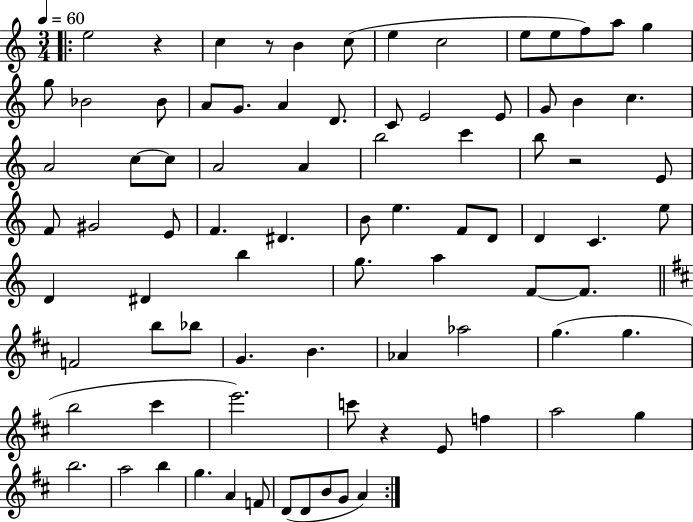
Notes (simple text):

E5/h R/q C5/q R/e B4/q C5/e E5/q C5/h E5/e E5/e F5/e A5/e G5/q G5/e Bb4/h Bb4/e A4/e G4/e. A4/q D4/e. C4/e E4/h E4/e G4/e B4/q C5/q. A4/h C5/e C5/e A4/h A4/q B5/h C6/q B5/e R/h E4/e F4/e G#4/h E4/e F4/q. D#4/q. B4/e E5/q. F4/e D4/e D4/q C4/q. E5/e D4/q D#4/q B5/q G5/e. A5/q F4/e F4/e. F4/h B5/e Bb5/e G4/q. B4/q. Ab4/q Ab5/h G5/q. G5/q. B5/h C#6/q E6/h. C6/e R/q E4/e F5/q A5/h G5/q B5/h. A5/h B5/q G5/q. A4/q F4/e D4/e D4/e B4/e G4/e A4/q